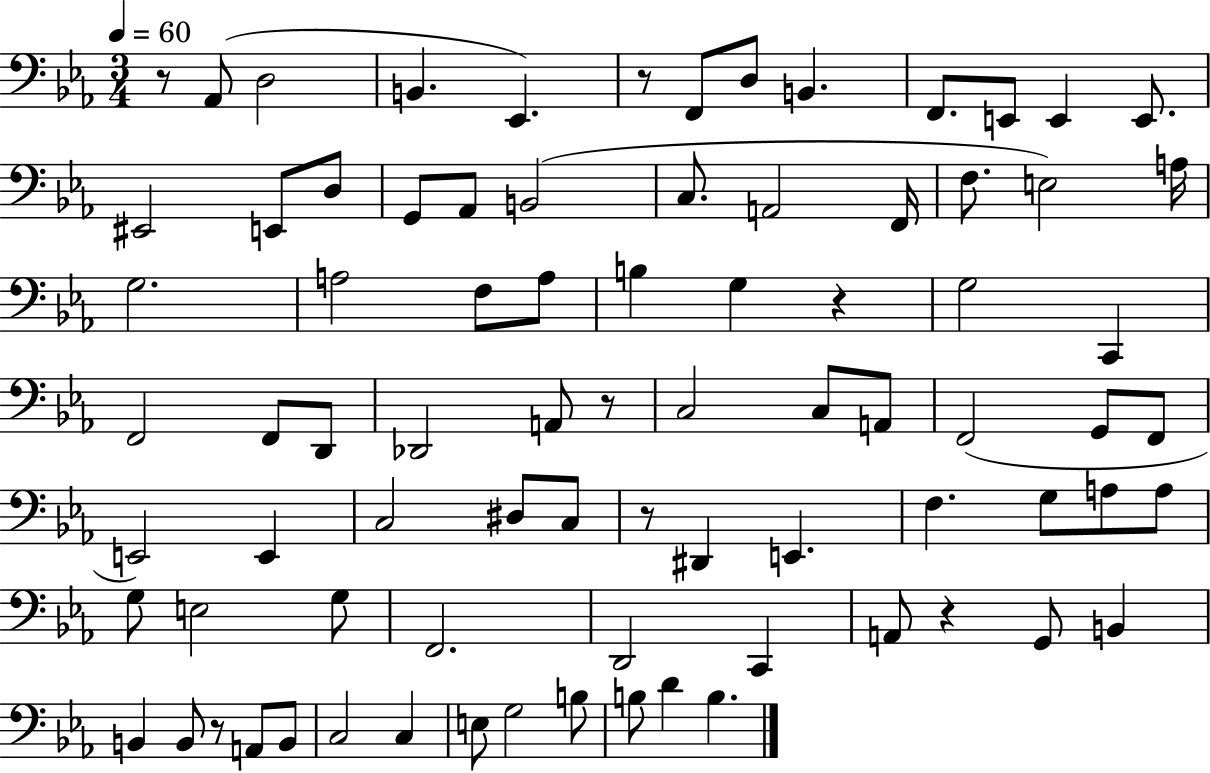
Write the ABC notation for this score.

X:1
T:
M:3/4
L:1/8
Q:1/4=60
K:Eb clef=bass
z (A,, D,4 | =B,,3 E,,3) | z F,, D, =B,,3 | F,,3/2 =E,, =E,,2 =E,,3/2 |
^E,,4 =E,, D, | G,, A,, (=B,,4 | C,3/2 =A,,4 F,,/2 | F,3/2 =E,4) =A,/2 |
G,6 | =A,4 F, =A, | =B,2 G,2 z2 | G,4 C,,2 |
F,,4 F,, D,, | _D,,4 =A,, z | C,4 C, =A,, | (F,,4 G,, F,, |
=E,,4) =E,,2 | C,4 ^D, C, | z ^D,,2 =E,,3 | F,3 G, =A, =A, |
G, =E,4 G, | F,,6 | D,,4 C,,2 | =A,, z2 G,, =B,,2 |
=B,,2 =B,, z =A,, =B,, | C,4 C,2 | =E, G,4 =B, | =B, D2 =B,3 |]